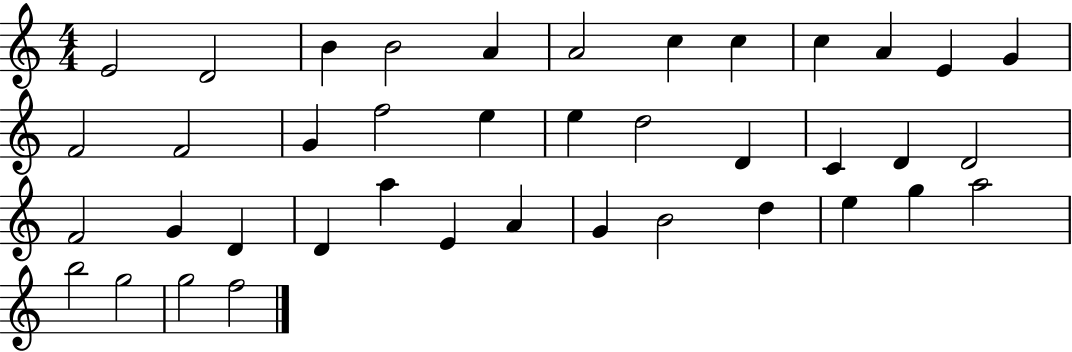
X:1
T:
M:4/4
L:1/8
K:C
E4 D4 | B2 B4 A2 | A4 c2 c2 | c2 A2 E2 G2 |
F4 F4 | G2 f4 e2 | e2 d4 D2 | C2 D2 D4 |
F4 G2 D2 | D2 a2 E2 A2 | G2 B4 d2 | e2 g2 a4 |
b4 g4 | g4 f4 |]